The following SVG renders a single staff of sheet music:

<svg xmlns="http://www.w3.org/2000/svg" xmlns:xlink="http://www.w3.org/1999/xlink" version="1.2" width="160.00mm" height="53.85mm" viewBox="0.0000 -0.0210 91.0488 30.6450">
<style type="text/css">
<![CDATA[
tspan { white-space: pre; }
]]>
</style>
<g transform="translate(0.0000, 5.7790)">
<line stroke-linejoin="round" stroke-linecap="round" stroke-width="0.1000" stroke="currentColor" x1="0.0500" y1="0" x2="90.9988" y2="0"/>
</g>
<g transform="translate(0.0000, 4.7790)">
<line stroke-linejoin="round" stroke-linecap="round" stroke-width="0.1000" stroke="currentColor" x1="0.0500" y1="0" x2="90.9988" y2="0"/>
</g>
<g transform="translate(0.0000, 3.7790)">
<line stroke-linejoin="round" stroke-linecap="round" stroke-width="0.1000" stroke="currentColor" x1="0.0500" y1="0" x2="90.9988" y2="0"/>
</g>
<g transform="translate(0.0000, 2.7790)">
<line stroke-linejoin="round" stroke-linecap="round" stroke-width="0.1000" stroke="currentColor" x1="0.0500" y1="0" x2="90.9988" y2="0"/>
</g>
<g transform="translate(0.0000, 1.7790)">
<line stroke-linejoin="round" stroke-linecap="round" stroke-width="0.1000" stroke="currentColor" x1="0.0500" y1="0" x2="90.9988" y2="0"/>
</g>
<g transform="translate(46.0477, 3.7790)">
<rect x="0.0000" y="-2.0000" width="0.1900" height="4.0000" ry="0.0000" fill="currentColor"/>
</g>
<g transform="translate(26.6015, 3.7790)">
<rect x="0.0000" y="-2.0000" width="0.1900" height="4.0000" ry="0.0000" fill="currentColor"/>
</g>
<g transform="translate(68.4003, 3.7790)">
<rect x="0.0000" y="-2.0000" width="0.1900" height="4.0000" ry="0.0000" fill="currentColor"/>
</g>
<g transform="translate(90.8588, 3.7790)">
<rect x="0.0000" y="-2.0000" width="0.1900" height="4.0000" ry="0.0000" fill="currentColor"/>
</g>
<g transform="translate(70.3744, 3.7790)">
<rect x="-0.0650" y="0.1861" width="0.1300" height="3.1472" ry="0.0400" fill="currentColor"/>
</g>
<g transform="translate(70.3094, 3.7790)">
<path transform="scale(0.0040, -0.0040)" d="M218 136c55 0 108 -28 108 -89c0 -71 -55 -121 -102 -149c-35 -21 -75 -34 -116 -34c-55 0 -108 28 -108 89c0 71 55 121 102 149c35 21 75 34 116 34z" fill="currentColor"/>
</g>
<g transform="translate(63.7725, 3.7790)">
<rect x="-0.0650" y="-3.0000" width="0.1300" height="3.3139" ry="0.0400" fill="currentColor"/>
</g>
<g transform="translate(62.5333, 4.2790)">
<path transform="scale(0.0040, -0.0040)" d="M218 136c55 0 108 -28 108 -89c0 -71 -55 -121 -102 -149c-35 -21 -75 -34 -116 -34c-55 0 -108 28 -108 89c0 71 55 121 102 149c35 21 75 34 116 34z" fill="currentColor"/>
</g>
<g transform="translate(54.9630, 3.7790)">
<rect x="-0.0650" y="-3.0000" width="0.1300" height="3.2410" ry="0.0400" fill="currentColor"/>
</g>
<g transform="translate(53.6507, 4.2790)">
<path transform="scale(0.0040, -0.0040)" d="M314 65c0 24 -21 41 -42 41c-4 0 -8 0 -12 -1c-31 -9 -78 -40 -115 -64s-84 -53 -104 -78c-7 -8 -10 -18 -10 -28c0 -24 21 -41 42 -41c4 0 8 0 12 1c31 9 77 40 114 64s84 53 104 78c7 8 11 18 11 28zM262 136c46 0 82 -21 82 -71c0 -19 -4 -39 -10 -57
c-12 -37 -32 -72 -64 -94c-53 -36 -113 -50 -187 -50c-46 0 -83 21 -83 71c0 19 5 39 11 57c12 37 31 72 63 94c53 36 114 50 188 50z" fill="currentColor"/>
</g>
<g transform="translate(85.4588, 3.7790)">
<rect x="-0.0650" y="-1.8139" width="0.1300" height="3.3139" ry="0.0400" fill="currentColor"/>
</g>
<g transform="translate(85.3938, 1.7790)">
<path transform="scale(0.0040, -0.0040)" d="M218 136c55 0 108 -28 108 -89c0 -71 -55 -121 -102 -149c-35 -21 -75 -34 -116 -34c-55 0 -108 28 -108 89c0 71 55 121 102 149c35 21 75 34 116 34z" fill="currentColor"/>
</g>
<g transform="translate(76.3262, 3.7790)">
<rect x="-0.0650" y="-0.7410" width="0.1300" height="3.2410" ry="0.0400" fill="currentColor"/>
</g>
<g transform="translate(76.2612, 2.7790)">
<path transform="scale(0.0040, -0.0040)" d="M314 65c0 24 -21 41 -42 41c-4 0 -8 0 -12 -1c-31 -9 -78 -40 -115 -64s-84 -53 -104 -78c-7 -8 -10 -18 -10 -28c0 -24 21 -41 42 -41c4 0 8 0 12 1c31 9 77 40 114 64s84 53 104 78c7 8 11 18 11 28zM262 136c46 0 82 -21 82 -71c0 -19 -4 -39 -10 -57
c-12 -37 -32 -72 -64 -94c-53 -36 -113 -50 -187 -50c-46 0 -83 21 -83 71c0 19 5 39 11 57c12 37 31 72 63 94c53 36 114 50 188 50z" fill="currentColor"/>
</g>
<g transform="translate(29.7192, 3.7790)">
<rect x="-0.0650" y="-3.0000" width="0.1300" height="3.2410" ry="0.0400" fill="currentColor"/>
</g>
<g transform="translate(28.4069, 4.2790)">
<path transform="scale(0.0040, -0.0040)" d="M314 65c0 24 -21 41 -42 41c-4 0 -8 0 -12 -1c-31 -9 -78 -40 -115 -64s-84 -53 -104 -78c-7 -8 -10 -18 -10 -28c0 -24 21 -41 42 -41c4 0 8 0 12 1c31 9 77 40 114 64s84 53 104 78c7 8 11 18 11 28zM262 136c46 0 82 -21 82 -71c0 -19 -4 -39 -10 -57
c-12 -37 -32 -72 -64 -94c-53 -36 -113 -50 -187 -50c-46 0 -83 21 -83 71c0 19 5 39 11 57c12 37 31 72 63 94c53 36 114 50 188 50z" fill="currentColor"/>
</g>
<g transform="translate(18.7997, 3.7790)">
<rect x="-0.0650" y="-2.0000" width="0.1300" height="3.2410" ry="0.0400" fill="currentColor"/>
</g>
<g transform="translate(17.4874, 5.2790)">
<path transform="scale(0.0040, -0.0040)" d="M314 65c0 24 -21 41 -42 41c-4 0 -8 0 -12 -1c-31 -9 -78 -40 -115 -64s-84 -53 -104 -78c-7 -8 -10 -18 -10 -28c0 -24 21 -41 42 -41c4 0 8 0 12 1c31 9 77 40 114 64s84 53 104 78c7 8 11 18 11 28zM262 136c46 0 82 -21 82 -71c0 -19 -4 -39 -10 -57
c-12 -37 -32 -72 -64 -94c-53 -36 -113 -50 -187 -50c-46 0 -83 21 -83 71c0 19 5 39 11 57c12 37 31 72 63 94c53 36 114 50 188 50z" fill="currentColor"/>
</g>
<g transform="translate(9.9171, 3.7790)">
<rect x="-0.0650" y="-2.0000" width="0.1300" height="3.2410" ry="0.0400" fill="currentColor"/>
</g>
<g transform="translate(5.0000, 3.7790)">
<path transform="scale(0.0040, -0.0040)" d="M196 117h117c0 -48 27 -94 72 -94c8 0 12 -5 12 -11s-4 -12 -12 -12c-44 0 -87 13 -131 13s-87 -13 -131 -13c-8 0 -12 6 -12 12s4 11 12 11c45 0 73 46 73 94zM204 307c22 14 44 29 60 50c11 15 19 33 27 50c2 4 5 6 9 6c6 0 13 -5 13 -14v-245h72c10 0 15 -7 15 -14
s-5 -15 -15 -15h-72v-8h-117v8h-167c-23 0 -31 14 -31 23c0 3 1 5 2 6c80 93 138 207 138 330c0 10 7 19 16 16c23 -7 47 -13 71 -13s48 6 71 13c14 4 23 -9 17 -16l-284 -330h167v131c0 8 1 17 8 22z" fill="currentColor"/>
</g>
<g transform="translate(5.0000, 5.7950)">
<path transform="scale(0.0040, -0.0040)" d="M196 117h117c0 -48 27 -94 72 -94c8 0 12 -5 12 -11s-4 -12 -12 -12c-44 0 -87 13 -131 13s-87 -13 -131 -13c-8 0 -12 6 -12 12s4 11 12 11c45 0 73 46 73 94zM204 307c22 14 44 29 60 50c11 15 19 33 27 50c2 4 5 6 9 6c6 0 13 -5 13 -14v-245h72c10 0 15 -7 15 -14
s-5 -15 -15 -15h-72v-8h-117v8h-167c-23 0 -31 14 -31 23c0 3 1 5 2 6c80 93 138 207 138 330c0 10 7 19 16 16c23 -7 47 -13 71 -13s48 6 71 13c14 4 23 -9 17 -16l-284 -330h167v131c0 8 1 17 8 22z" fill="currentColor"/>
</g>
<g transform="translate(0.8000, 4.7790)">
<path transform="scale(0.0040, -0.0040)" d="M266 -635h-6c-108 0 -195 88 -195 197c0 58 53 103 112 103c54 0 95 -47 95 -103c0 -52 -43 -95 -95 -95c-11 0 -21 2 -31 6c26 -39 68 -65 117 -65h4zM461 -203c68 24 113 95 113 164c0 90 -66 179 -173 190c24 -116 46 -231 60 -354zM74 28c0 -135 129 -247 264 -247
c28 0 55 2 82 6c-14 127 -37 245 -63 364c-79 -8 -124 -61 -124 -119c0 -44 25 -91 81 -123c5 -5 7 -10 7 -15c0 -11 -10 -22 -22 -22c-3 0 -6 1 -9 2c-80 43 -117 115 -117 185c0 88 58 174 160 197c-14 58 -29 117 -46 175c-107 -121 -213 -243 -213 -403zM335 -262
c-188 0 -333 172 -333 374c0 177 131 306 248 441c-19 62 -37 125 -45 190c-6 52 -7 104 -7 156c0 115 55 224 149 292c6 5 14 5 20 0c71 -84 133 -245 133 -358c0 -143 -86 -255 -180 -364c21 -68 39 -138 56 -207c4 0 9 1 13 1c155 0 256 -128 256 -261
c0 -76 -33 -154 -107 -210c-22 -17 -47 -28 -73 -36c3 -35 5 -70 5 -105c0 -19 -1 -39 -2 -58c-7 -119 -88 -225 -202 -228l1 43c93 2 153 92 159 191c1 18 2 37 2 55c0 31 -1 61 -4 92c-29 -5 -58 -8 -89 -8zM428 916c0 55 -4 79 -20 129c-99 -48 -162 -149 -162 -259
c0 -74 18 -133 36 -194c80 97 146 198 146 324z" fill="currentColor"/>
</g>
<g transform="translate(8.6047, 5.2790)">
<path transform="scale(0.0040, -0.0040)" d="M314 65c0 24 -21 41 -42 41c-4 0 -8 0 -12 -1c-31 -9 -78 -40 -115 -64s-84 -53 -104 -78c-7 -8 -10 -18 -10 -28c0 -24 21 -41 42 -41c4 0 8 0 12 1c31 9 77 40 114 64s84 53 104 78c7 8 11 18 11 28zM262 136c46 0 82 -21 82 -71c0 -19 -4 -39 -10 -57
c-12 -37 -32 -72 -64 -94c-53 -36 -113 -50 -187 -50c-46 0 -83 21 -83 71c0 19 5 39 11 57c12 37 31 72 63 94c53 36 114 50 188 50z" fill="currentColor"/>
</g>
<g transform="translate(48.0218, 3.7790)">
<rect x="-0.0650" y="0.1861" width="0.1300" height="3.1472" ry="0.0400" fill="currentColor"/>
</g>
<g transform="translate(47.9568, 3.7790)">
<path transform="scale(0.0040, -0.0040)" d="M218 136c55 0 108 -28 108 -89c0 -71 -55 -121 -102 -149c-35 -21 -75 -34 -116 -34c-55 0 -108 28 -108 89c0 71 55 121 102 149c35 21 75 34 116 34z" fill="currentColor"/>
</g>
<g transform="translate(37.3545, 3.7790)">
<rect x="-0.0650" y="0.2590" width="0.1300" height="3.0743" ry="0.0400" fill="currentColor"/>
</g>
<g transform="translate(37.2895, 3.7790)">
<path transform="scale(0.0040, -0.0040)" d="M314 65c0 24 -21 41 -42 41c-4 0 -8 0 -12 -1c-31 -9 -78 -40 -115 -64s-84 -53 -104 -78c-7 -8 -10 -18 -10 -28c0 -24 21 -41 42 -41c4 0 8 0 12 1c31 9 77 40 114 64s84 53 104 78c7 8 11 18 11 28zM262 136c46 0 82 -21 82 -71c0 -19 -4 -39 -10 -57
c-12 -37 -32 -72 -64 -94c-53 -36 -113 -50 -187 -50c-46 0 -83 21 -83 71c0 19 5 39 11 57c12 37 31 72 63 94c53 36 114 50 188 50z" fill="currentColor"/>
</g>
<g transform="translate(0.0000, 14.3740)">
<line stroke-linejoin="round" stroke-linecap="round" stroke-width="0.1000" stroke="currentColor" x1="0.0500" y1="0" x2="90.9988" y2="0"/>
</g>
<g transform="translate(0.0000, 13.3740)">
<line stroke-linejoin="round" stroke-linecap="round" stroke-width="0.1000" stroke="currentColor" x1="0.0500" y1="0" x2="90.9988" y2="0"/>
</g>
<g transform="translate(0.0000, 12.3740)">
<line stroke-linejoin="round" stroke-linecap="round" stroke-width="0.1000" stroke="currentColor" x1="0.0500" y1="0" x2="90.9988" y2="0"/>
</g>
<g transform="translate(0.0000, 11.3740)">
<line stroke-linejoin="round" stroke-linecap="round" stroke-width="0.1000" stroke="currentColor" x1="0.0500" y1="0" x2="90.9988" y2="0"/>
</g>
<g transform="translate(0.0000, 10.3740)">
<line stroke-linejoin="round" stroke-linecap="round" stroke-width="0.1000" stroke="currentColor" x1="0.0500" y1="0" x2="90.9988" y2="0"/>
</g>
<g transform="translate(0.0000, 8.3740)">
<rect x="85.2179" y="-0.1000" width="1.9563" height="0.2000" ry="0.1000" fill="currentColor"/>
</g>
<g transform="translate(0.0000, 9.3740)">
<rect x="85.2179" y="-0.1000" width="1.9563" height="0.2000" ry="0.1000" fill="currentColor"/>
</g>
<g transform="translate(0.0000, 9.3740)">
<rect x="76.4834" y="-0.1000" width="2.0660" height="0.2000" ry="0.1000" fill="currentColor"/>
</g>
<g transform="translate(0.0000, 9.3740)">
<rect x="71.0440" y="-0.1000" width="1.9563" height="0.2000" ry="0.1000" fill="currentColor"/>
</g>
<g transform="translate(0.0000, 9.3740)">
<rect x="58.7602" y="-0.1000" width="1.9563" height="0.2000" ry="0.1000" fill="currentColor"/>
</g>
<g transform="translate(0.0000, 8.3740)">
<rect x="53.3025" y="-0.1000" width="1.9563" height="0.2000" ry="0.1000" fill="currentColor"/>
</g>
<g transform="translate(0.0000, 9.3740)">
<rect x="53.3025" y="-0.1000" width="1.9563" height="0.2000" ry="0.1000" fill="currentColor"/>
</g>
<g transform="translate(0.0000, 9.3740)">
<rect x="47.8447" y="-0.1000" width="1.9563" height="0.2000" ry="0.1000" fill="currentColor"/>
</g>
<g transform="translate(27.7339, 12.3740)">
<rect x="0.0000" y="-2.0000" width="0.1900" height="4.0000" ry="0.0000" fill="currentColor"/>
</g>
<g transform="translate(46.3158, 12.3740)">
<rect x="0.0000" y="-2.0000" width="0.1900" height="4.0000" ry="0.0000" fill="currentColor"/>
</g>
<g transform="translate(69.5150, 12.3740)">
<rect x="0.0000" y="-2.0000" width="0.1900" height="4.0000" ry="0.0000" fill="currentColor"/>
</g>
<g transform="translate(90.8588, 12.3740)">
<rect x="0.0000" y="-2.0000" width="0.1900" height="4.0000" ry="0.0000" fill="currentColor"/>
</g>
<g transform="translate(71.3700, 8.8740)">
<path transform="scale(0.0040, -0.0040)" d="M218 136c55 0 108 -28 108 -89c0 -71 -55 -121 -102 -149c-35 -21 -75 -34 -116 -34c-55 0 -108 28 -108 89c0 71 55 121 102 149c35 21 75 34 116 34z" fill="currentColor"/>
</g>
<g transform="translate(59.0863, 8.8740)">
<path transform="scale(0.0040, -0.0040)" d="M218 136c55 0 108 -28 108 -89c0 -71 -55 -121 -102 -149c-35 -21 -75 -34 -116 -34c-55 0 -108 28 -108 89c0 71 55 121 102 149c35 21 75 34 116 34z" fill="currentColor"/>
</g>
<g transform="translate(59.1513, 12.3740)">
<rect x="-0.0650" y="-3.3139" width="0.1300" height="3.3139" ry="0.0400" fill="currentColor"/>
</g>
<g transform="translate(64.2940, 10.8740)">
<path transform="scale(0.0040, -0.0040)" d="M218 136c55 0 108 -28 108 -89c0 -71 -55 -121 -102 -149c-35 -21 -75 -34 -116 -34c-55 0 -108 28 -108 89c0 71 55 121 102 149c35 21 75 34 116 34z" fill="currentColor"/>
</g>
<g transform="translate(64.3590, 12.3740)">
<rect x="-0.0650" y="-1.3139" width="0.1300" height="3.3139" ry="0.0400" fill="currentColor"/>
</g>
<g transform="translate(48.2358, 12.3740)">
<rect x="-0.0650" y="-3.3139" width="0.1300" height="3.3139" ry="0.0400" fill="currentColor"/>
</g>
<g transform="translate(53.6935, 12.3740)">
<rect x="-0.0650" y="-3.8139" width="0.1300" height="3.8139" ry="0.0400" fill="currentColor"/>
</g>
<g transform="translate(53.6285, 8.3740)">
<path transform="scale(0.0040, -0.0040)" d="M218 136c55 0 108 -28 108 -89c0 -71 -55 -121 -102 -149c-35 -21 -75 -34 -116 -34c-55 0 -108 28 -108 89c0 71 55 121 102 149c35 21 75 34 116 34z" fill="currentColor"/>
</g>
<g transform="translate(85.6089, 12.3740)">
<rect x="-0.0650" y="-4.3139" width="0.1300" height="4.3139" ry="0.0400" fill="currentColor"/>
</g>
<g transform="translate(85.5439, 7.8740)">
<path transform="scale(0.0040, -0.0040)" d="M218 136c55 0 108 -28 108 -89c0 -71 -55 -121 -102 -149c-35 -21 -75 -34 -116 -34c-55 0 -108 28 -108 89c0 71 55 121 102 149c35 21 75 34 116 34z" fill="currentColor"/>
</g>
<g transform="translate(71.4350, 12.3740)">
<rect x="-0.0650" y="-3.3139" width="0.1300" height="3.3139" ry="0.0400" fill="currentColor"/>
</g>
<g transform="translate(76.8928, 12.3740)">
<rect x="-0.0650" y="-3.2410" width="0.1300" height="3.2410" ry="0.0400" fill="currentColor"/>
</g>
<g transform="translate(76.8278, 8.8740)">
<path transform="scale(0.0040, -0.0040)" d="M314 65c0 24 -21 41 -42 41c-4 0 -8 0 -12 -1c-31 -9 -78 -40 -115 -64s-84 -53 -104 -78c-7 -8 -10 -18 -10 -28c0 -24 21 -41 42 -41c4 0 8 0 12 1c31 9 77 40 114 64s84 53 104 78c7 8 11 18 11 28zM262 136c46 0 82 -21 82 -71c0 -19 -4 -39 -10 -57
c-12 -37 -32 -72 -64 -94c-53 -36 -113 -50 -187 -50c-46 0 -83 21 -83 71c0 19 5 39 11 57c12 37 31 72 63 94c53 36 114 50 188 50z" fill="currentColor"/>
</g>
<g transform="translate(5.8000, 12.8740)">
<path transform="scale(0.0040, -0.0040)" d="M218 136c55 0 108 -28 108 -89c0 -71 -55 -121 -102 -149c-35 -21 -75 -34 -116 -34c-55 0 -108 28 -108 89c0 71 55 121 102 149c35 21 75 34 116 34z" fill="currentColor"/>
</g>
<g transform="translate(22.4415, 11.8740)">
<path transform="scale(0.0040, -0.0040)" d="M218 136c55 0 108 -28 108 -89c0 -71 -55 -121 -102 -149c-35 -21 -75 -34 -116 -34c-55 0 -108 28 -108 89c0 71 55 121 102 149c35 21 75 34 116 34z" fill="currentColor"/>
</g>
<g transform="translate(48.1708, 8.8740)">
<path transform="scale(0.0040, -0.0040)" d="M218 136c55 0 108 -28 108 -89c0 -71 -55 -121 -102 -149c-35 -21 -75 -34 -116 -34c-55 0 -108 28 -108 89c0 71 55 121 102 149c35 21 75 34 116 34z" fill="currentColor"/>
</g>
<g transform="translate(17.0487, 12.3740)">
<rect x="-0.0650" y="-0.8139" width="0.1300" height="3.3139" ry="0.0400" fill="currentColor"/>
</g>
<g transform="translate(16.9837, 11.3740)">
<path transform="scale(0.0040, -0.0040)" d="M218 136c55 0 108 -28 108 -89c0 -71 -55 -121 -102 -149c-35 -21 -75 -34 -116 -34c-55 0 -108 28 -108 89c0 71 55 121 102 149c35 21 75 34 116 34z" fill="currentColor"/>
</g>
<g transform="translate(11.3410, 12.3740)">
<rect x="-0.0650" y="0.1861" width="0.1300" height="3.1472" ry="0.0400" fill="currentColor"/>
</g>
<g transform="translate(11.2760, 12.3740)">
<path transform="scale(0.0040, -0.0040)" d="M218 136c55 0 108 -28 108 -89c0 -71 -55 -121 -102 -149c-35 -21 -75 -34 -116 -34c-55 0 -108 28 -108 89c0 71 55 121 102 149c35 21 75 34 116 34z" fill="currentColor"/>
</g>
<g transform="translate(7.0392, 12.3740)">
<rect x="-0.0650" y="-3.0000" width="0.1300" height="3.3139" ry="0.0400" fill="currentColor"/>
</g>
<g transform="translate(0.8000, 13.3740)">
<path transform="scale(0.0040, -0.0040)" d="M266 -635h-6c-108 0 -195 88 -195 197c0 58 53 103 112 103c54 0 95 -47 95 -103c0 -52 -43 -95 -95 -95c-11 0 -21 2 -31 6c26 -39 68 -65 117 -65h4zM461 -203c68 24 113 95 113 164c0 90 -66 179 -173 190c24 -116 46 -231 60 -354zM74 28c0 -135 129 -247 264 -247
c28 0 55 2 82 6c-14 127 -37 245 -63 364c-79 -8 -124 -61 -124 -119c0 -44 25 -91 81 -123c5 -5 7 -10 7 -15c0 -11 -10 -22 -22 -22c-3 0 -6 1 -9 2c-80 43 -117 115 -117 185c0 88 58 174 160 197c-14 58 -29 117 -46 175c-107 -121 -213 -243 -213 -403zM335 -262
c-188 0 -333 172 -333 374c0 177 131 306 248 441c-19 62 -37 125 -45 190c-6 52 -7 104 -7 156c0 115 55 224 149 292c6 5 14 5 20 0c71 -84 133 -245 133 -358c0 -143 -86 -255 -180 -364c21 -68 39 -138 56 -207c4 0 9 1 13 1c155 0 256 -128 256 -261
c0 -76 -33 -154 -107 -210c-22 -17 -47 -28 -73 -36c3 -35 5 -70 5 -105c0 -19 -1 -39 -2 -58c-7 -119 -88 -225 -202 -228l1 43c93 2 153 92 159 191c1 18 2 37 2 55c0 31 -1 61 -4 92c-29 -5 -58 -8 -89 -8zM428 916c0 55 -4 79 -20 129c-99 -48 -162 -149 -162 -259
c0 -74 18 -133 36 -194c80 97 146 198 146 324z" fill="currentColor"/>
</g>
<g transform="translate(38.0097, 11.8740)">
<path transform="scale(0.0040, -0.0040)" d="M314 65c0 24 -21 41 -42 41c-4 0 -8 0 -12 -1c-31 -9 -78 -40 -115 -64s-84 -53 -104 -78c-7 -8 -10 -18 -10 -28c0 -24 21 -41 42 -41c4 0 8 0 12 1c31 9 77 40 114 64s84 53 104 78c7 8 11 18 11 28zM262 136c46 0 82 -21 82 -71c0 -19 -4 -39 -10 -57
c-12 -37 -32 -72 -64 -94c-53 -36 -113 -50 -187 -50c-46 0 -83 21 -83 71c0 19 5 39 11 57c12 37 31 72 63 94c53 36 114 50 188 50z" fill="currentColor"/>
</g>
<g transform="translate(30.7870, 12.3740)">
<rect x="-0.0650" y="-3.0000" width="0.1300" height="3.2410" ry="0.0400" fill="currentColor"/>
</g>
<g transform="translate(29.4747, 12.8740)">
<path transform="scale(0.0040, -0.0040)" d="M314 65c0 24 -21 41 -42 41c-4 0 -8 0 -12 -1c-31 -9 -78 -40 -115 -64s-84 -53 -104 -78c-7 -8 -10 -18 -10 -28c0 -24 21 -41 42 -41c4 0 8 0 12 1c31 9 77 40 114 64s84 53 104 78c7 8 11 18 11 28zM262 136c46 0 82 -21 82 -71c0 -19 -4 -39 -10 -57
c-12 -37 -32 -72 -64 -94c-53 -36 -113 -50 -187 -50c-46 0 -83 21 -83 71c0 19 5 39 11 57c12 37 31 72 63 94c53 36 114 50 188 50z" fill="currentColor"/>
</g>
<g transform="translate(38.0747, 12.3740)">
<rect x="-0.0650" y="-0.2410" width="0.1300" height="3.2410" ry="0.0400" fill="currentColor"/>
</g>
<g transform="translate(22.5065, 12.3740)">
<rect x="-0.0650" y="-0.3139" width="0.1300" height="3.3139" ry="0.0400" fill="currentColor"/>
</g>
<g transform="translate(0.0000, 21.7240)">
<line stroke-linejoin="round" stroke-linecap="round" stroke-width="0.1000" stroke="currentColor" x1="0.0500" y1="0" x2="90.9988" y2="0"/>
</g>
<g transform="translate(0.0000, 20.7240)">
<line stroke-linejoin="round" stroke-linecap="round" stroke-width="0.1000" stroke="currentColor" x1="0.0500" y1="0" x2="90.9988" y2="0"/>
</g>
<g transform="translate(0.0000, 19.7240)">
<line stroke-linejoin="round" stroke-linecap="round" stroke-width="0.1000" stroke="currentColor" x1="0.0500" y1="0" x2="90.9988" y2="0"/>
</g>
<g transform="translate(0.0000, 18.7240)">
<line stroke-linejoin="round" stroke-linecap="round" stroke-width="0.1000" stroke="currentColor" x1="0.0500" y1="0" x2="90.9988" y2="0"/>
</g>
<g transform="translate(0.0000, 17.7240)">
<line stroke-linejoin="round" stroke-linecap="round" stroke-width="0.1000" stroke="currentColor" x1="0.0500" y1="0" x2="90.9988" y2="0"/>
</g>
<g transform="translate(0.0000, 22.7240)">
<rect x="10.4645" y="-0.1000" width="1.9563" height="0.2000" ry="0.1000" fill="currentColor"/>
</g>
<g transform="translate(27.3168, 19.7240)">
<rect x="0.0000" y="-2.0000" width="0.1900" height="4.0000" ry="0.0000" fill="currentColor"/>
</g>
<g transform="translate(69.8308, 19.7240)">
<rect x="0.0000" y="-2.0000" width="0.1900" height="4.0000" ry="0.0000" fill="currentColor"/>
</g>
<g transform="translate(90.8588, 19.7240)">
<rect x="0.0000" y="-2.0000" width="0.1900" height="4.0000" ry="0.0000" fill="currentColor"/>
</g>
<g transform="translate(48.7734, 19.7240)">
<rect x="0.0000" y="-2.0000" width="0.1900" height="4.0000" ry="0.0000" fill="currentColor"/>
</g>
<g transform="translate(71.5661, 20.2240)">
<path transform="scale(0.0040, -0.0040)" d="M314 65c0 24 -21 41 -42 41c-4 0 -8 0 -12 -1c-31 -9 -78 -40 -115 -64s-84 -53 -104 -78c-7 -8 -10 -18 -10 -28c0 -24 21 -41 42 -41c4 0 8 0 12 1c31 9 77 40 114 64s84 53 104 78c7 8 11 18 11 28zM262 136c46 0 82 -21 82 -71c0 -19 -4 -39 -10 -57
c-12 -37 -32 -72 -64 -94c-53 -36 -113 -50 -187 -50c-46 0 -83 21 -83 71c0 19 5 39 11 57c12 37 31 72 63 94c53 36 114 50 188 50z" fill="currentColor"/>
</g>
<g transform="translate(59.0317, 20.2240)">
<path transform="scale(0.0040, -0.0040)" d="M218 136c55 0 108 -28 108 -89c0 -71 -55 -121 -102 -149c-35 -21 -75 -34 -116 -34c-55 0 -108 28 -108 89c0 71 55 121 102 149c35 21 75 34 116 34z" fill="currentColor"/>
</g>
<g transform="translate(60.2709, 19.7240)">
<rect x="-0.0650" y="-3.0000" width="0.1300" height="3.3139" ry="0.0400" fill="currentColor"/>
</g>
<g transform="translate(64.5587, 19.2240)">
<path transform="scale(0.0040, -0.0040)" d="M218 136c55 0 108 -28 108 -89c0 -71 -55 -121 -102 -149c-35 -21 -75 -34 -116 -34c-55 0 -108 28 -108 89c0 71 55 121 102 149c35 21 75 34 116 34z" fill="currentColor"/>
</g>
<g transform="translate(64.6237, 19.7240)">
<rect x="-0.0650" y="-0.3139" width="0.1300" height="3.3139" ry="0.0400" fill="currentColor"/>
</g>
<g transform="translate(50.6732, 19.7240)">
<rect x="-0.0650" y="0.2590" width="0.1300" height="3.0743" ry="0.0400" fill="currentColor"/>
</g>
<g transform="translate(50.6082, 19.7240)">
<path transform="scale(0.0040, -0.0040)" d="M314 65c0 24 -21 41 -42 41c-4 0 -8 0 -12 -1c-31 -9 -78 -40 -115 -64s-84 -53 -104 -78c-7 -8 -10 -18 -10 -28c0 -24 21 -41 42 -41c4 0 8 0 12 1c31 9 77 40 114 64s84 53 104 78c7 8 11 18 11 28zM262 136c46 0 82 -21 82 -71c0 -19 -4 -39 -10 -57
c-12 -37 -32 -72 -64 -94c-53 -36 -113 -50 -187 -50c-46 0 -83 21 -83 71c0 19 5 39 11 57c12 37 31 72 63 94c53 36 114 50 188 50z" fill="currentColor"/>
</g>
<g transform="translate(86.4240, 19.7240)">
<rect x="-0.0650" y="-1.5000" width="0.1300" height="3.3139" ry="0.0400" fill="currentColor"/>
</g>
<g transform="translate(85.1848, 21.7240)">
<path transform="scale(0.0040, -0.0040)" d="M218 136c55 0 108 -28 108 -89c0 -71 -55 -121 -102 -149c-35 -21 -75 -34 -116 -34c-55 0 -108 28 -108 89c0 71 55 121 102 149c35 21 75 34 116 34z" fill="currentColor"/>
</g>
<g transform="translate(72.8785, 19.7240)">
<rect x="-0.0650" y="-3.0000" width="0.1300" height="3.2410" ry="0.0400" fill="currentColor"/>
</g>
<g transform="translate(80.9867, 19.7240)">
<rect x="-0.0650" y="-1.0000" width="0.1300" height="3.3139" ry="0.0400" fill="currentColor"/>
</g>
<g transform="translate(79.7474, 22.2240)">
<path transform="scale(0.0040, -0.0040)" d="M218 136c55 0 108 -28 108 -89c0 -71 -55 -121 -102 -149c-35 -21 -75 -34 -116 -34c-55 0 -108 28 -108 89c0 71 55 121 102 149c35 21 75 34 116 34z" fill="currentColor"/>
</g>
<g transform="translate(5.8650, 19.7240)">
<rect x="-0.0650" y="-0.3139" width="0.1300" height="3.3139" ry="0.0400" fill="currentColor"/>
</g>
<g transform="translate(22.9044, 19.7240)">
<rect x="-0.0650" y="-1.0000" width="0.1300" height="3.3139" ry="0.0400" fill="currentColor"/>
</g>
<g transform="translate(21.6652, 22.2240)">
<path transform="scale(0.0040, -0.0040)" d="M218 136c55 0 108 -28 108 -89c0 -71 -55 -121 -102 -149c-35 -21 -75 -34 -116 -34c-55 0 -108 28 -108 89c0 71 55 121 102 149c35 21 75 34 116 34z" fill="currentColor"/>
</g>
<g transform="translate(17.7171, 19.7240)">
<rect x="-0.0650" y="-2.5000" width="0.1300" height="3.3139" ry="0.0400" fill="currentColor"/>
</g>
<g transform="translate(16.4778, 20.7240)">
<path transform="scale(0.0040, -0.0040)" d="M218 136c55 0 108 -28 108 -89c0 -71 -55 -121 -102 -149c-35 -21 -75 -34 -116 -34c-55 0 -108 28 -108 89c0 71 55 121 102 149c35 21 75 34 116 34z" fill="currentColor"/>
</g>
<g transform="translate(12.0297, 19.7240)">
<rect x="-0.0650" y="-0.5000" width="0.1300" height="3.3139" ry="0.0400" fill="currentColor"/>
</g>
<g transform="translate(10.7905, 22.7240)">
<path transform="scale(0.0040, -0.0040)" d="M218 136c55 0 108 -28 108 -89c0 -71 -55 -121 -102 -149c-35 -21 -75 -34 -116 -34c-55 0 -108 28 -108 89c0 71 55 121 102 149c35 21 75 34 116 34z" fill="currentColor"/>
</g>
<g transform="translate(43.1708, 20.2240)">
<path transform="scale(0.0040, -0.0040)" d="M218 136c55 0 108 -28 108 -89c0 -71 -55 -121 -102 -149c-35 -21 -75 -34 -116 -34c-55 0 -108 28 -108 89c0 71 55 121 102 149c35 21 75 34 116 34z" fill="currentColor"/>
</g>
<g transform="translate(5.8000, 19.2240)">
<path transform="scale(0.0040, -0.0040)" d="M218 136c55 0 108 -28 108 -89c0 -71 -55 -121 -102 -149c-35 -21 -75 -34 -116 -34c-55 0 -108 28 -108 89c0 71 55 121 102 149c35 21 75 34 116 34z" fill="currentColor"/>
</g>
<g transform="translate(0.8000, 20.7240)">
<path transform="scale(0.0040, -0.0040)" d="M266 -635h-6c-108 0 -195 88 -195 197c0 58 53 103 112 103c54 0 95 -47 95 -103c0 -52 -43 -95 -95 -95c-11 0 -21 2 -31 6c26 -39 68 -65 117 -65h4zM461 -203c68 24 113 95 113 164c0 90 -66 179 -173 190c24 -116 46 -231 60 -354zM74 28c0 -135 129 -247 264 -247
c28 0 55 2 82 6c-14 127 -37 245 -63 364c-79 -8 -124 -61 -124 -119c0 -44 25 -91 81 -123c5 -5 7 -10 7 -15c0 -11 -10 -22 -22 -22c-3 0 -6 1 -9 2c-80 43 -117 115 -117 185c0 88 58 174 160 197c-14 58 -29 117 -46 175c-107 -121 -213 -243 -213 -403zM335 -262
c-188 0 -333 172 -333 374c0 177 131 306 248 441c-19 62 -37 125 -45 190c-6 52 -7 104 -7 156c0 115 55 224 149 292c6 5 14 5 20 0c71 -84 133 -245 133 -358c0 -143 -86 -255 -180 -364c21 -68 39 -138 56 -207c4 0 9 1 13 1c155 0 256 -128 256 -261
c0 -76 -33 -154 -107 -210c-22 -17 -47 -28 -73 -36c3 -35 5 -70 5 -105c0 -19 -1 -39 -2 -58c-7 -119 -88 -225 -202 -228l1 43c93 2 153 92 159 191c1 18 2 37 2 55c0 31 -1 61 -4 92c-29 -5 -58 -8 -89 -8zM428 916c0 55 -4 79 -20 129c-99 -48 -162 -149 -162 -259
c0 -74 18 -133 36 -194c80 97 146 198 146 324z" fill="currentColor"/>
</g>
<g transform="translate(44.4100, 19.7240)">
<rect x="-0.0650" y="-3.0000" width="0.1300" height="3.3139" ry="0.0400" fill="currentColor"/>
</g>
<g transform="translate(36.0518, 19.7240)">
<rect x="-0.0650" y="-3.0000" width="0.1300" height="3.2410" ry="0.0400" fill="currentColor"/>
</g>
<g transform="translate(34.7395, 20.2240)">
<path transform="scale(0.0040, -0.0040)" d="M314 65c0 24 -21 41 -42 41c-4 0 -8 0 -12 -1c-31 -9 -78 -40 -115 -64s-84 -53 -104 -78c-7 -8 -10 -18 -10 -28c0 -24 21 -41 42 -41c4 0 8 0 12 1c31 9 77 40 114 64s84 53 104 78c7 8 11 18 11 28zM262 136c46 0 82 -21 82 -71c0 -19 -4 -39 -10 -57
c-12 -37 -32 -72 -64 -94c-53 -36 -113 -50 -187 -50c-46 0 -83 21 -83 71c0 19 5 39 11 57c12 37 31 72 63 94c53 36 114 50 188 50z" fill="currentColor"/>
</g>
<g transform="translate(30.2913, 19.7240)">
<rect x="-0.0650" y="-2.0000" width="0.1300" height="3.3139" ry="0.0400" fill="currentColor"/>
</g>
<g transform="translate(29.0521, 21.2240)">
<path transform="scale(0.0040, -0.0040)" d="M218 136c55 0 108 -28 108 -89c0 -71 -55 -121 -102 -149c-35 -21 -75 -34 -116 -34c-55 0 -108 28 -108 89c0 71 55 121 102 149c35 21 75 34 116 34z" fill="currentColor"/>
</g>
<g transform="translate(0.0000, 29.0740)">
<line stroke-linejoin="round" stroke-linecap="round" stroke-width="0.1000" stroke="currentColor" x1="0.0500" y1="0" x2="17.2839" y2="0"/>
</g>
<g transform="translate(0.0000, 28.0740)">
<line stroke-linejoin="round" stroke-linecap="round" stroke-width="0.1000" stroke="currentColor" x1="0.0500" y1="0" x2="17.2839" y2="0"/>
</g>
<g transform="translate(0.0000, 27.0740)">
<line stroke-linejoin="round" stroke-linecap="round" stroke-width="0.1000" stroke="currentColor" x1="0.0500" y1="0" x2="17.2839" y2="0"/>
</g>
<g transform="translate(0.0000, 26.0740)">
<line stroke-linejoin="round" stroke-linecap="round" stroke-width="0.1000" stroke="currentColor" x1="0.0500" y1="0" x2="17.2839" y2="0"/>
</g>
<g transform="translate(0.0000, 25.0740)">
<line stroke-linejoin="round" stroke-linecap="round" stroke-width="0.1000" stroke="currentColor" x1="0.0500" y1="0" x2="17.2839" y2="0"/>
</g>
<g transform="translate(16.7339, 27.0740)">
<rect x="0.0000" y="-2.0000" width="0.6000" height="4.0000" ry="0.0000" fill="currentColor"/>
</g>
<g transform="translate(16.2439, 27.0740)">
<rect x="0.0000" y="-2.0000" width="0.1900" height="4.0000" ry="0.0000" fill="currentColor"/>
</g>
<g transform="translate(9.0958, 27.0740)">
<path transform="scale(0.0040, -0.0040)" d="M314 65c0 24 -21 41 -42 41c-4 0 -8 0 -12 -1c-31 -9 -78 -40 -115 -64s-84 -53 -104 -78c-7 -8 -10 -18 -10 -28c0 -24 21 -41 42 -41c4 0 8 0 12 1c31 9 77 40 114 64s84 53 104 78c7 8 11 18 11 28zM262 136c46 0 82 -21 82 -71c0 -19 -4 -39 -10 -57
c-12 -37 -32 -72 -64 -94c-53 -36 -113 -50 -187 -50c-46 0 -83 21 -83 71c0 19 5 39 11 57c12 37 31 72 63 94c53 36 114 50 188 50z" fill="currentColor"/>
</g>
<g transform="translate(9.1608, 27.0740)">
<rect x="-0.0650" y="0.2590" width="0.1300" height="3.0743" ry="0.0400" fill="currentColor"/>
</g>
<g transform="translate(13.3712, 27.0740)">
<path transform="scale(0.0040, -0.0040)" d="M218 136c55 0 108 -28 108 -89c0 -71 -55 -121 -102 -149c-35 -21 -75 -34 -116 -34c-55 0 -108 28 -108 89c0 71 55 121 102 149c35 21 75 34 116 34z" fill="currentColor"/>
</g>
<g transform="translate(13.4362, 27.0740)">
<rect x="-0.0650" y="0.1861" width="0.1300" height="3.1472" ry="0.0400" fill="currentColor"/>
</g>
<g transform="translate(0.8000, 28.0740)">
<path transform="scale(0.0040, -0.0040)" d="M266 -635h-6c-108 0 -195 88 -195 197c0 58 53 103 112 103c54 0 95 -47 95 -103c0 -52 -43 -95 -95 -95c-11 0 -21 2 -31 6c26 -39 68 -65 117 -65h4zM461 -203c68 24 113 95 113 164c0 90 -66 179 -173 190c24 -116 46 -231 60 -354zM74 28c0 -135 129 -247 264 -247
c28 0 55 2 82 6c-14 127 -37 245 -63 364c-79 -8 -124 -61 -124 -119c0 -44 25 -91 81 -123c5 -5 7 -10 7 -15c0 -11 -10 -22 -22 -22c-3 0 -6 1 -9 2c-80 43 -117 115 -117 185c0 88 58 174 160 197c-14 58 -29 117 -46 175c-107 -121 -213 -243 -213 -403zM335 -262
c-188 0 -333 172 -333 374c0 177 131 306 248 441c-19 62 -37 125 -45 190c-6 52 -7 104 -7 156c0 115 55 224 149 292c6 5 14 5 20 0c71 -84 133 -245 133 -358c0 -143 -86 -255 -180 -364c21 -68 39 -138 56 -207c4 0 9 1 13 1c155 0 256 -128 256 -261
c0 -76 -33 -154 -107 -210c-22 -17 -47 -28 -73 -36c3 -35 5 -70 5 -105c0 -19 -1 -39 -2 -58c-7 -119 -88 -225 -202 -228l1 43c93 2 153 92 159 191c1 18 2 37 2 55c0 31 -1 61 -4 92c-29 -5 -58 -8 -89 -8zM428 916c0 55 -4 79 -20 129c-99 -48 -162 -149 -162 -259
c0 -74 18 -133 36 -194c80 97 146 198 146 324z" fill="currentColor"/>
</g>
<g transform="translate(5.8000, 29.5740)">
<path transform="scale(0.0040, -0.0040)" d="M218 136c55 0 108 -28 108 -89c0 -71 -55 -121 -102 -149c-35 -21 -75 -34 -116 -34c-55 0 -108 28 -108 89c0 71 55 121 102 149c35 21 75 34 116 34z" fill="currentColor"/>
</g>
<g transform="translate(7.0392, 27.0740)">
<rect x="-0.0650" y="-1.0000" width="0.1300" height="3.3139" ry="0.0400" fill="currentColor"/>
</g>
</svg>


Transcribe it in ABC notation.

X:1
T:
M:4/4
L:1/8
K:C
F4 F4 | A4 B4 | B2 A4 A2 | B2 d4 f2 |
A2 B2 d2 c2 | A4 c4 | b2 c'2 b2 e2 | b2 b4 d'2 |
c2 C2 G2 D2 | F2 A4 A2 | B4 A2 c2 | A4 D2 E2 |
D2 B4 B2 |]